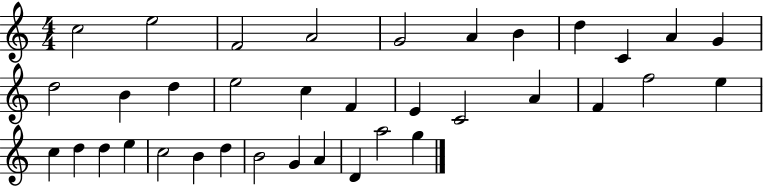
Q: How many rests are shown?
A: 0